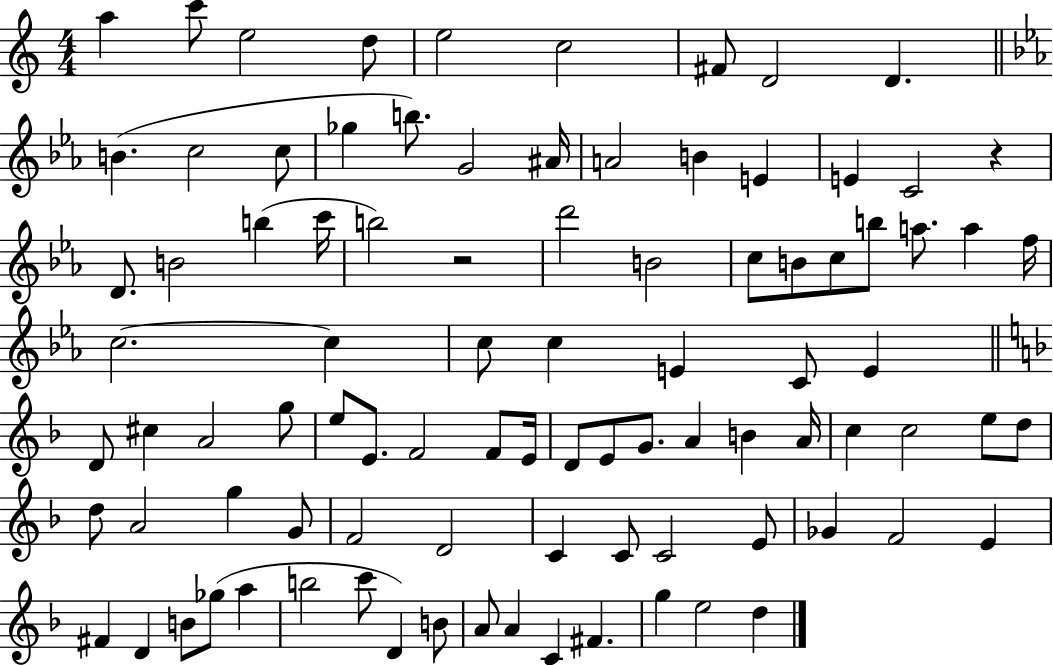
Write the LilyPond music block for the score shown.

{
  \clef treble
  \numericTimeSignature
  \time 4/4
  \key c \major
  a''4 c'''8 e''2 d''8 | e''2 c''2 | fis'8 d'2 d'4. | \bar "||" \break \key ees \major b'4.( c''2 c''8 | ges''4 b''8.) g'2 ais'16 | a'2 b'4 e'4 | e'4 c'2 r4 | \break d'8. b'2 b''4( c'''16 | b''2) r2 | d'''2 b'2 | c''8 b'8 c''8 b''8 a''8. a''4 f''16 | \break c''2.~ c''4 | c''8 c''4 e'4 c'8 e'4 | \bar "||" \break \key f \major d'8 cis''4 a'2 g''8 | e''8 e'8. f'2 f'8 e'16 | d'8 e'8 g'8. a'4 b'4 a'16 | c''4 c''2 e''8 d''8 | \break d''8 a'2 g''4 g'8 | f'2 d'2 | c'4 c'8 c'2 e'8 | ges'4 f'2 e'4 | \break fis'4 d'4 b'8 ges''8( a''4 | b''2 c'''8 d'4) b'8 | a'8 a'4 c'4 fis'4. | g''4 e''2 d''4 | \break \bar "|."
}